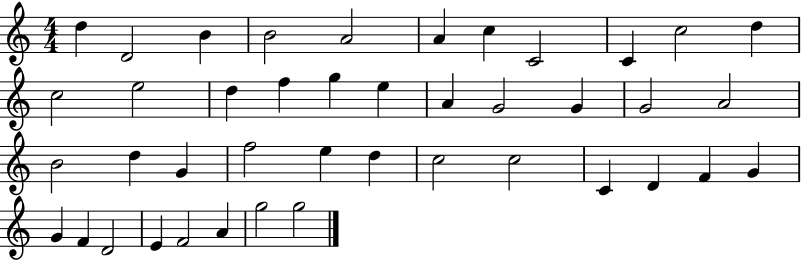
X:1
T:
M:4/4
L:1/8
K:C
d2 D4 B2 | B4 A4 | A2 c2 C4 | C2 c4 d2 |
c4 e4 | d2 f2 g2 e2 | A2 G4 G2 | G4 A4 |
B4 d2 G2 | f4 e2 d2 | c4 c4 | C2 D2 F2 G2 |
G2 F2 D4 | E2 F4 A2 | g4 g4 |]